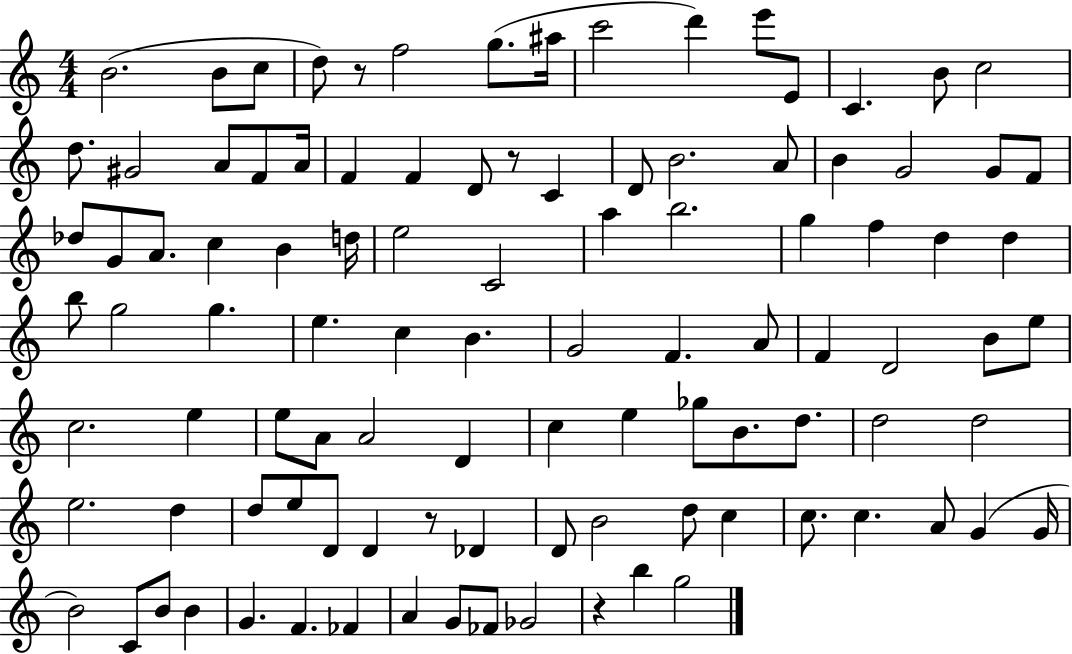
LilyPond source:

{
  \clef treble
  \numericTimeSignature
  \time 4/4
  \key c \major
  b'2.( b'8 c''8 | d''8) r8 f''2 g''8.( ais''16 | c'''2 d'''4) e'''8 e'8 | c'4. b'8 c''2 | \break d''8. gis'2 a'8 f'8 a'16 | f'4 f'4 d'8 r8 c'4 | d'8 b'2. a'8 | b'4 g'2 g'8 f'8 | \break des''8 g'8 a'8. c''4 b'4 d''16 | e''2 c'2 | a''4 b''2. | g''4 f''4 d''4 d''4 | \break b''8 g''2 g''4. | e''4. c''4 b'4. | g'2 f'4. a'8 | f'4 d'2 b'8 e''8 | \break c''2. e''4 | e''8 a'8 a'2 d'4 | c''4 e''4 ges''8 b'8. d''8. | d''2 d''2 | \break e''2. d''4 | d''8 e''8 d'8 d'4 r8 des'4 | d'8 b'2 d''8 c''4 | c''8. c''4. a'8 g'4( g'16 | \break b'2) c'8 b'8 b'4 | g'4. f'4. fes'4 | a'4 g'8 fes'8 ges'2 | r4 b''4 g''2 | \break \bar "|."
}